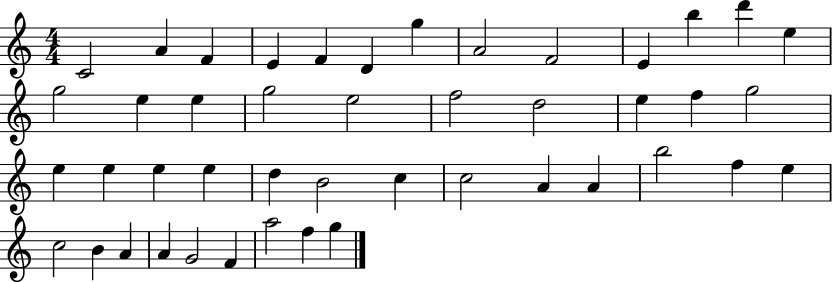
X:1
T:
M:4/4
L:1/8
K:C
C4 A2 F2 | E2 F2 D2 g2 | A4 F4 | E2 b2 d'2 e2 |
g4 e2 e2 | g4 e4 | f4 d4 | e2 f2 g4 |
e2 e2 e2 e2 | d2 B4 c2 | c4 A2 A2 | b4 f2 e2 |
c4 B2 A2 | A2 G4 F2 | a4 f2 g2 |]